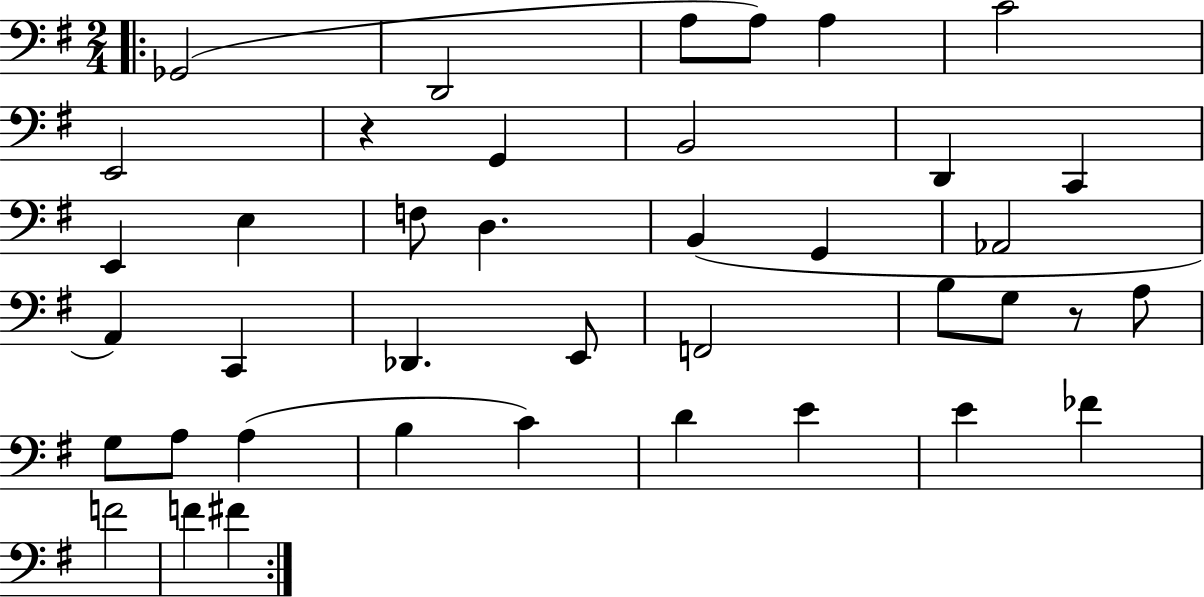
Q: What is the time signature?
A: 2/4